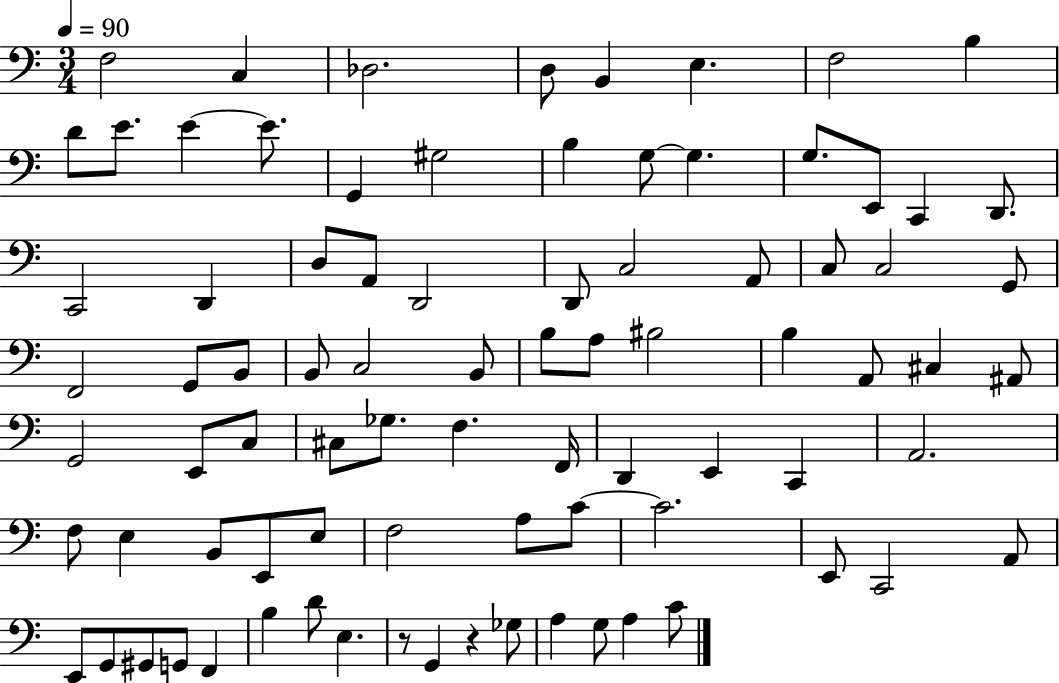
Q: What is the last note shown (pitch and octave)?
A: C4